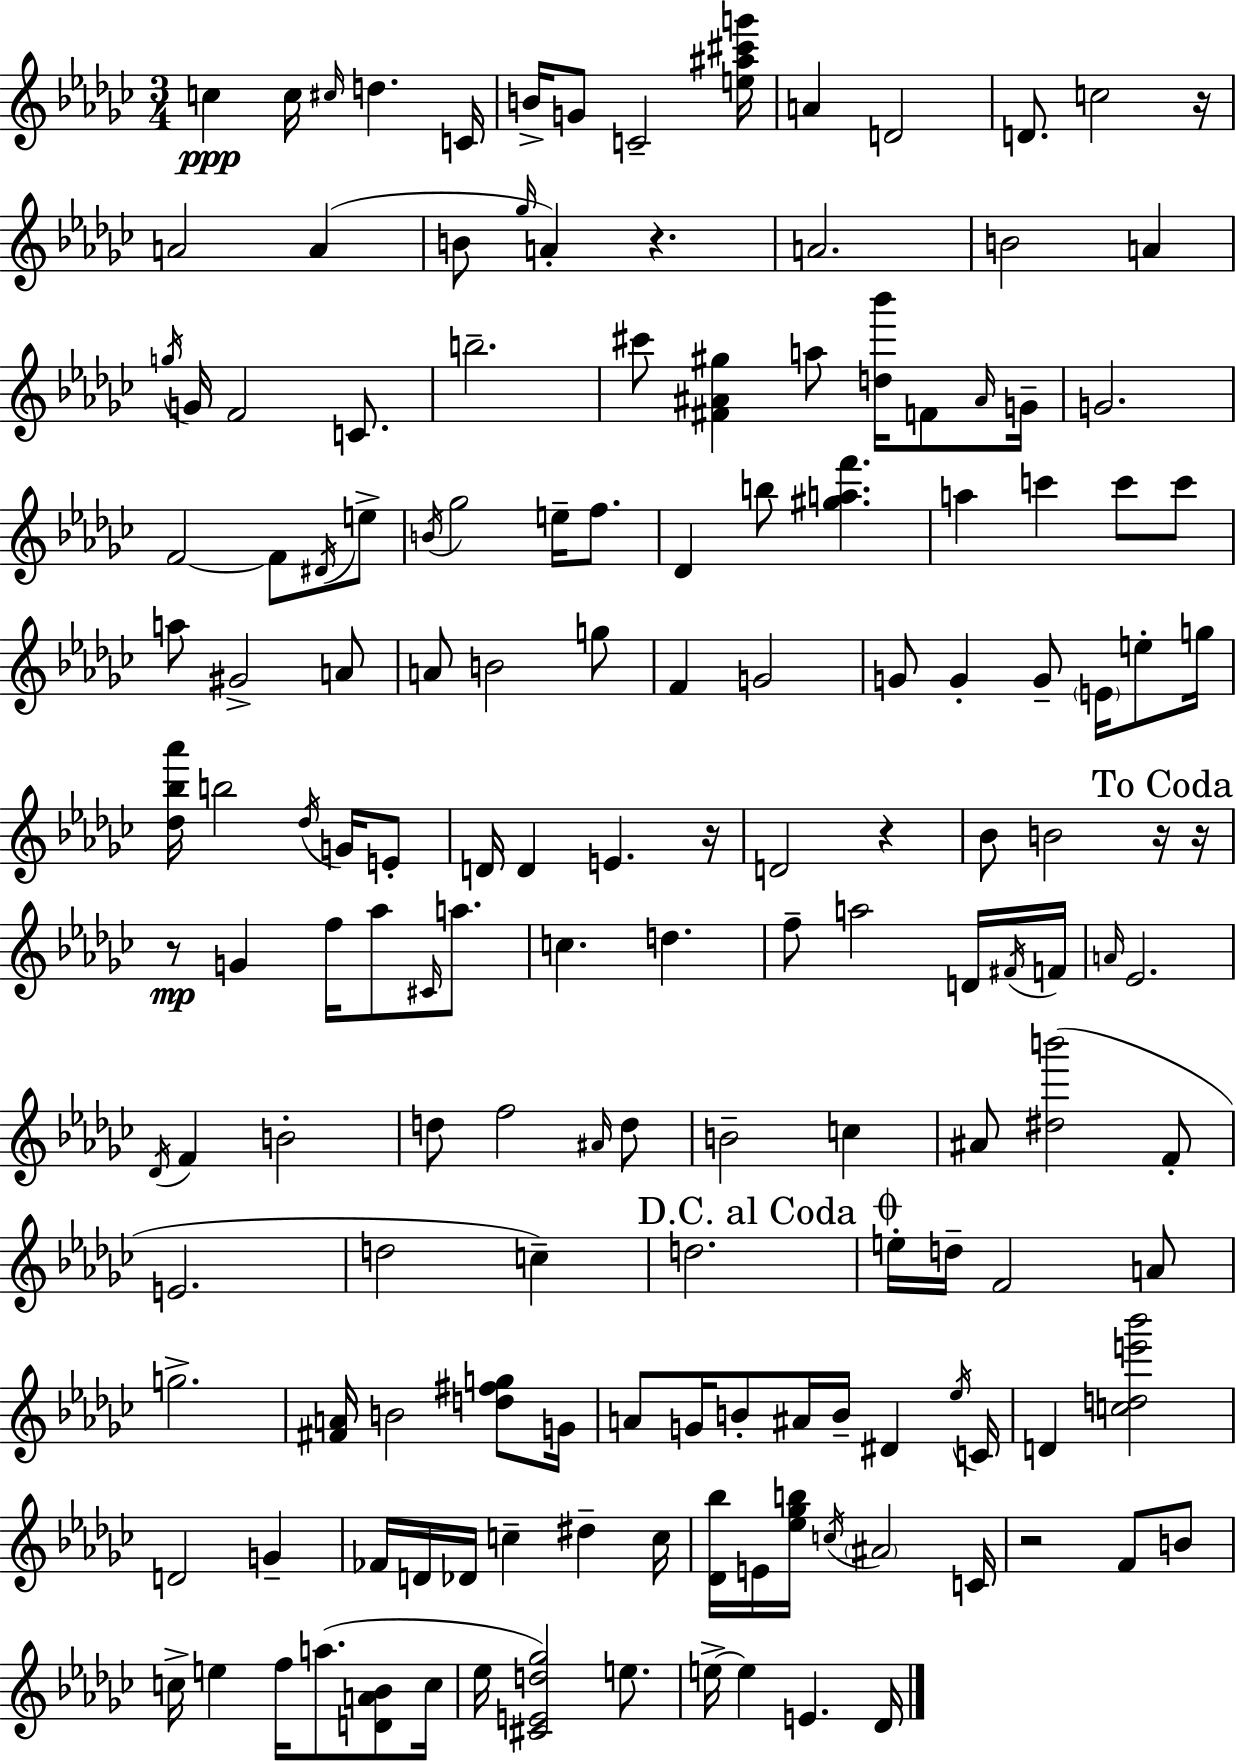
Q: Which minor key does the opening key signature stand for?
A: Eb minor